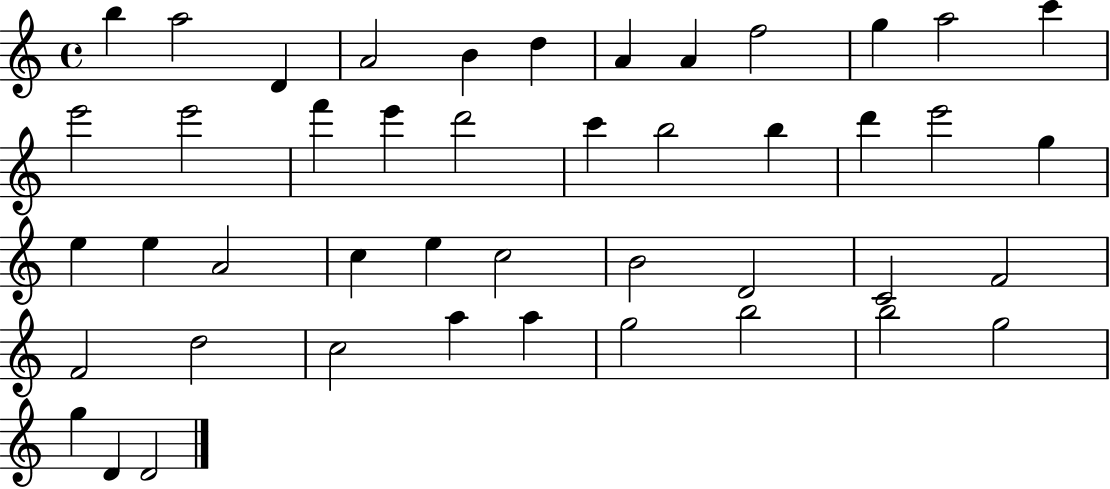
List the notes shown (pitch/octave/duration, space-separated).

B5/q A5/h D4/q A4/h B4/q D5/q A4/q A4/q F5/h G5/q A5/h C6/q E6/h E6/h F6/q E6/q D6/h C6/q B5/h B5/q D6/q E6/h G5/q E5/q E5/q A4/h C5/q E5/q C5/h B4/h D4/h C4/h F4/h F4/h D5/h C5/h A5/q A5/q G5/h B5/h B5/h G5/h G5/q D4/q D4/h